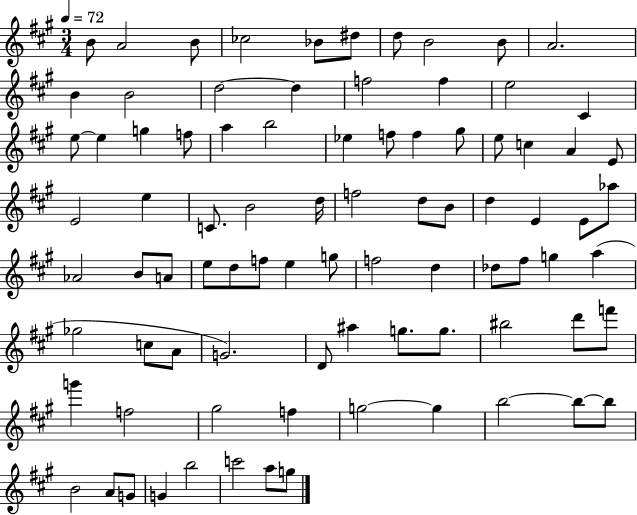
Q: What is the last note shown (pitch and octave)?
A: G5